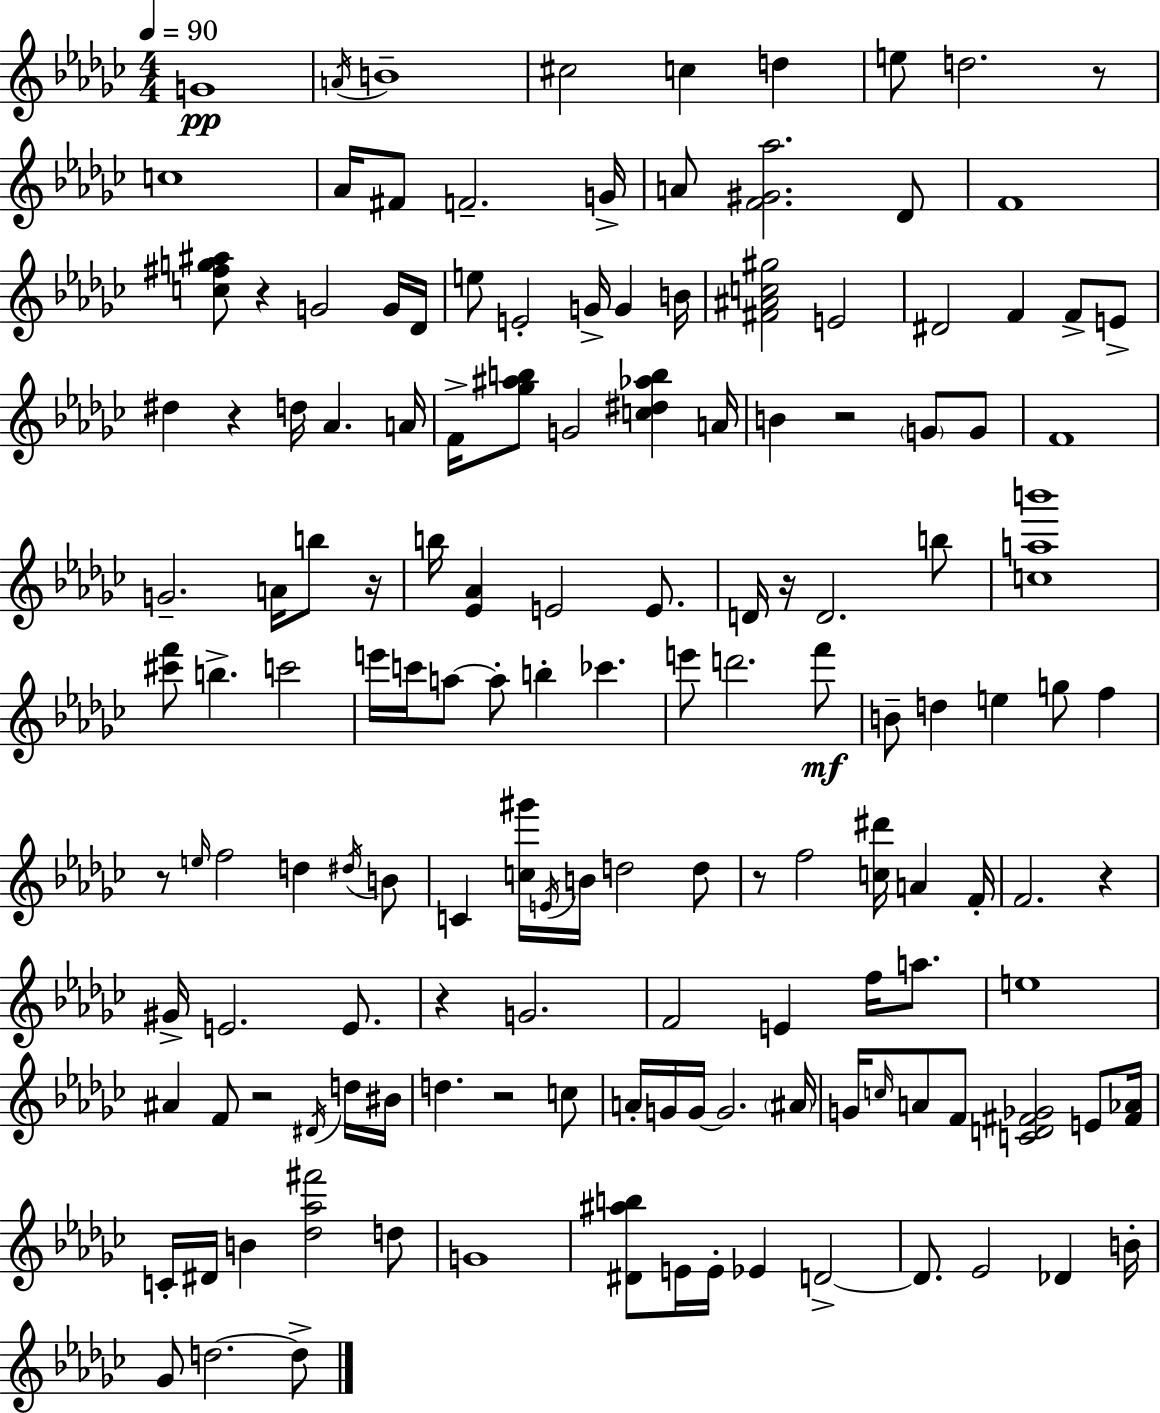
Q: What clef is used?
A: treble